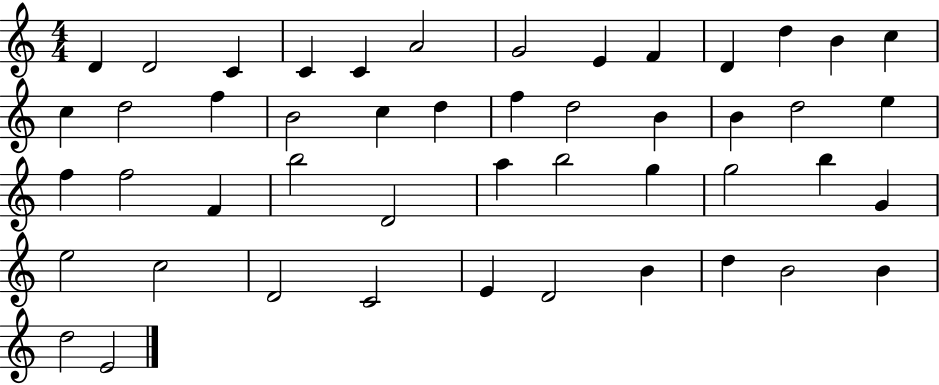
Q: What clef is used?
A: treble